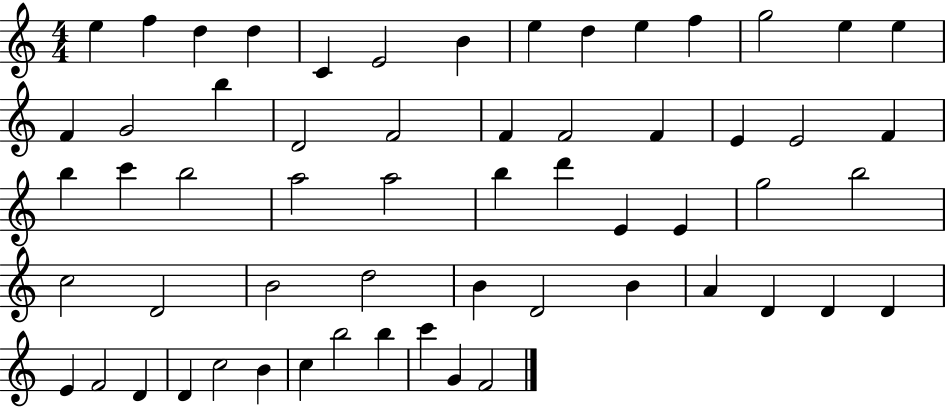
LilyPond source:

{
  \clef treble
  \numericTimeSignature
  \time 4/4
  \key c \major
  e''4 f''4 d''4 d''4 | c'4 e'2 b'4 | e''4 d''4 e''4 f''4 | g''2 e''4 e''4 | \break f'4 g'2 b''4 | d'2 f'2 | f'4 f'2 f'4 | e'4 e'2 f'4 | \break b''4 c'''4 b''2 | a''2 a''2 | b''4 d'''4 e'4 e'4 | g''2 b''2 | \break c''2 d'2 | b'2 d''2 | b'4 d'2 b'4 | a'4 d'4 d'4 d'4 | \break e'4 f'2 d'4 | d'4 c''2 b'4 | c''4 b''2 b''4 | c'''4 g'4 f'2 | \break \bar "|."
}